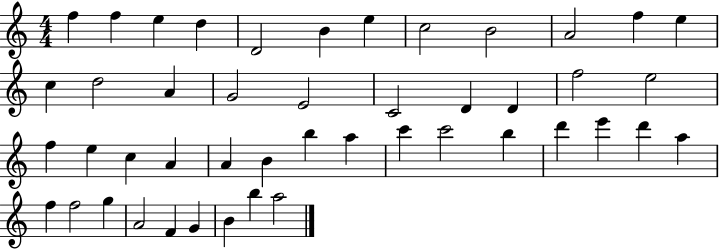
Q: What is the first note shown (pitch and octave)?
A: F5